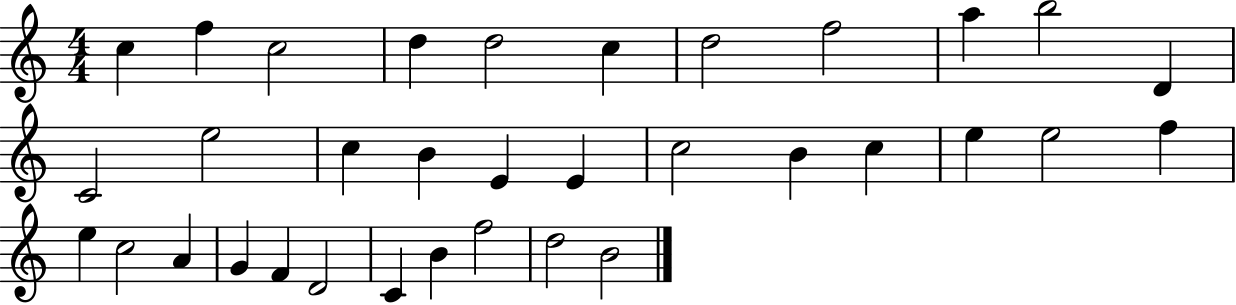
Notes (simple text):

C5/q F5/q C5/h D5/q D5/h C5/q D5/h F5/h A5/q B5/h D4/q C4/h E5/h C5/q B4/q E4/q E4/q C5/h B4/q C5/q E5/q E5/h F5/q E5/q C5/h A4/q G4/q F4/q D4/h C4/q B4/q F5/h D5/h B4/h